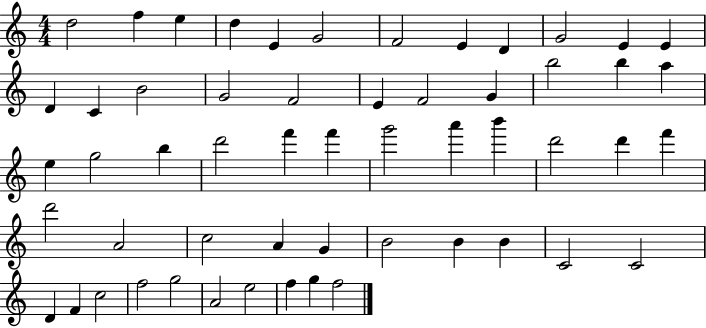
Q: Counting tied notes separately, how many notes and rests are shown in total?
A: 55